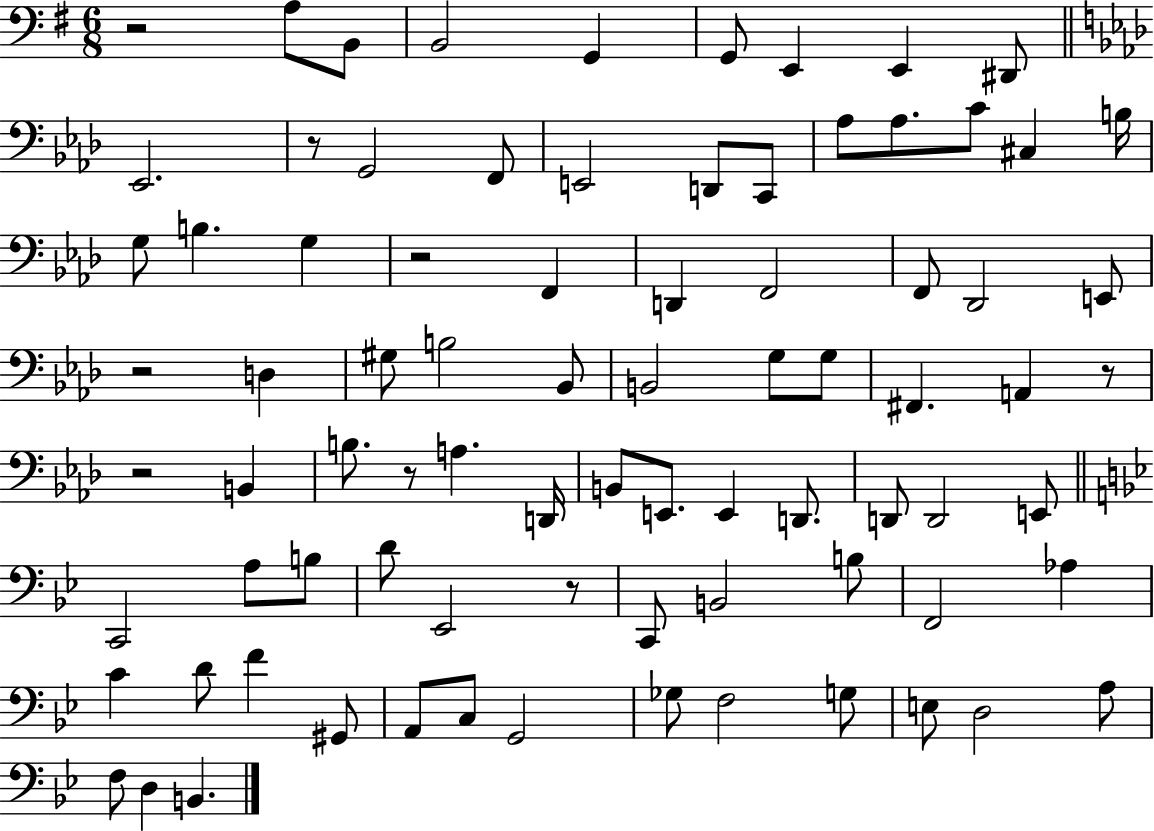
X:1
T:
M:6/8
L:1/8
K:G clef=bass
z4 A, B,, | B,,4 G,,2 | G,, E,,2 E,,2 ^D,, ||
K:Ab clef=bass
E,,6 | z G,,4 F,, | =E,,4 =D,, C,, | A, A,3/2 C ^C,2 =B,/2 |
G, =B,3 G,2 | z4 F,,2 | =D,,2 F,,4 | F,, D,,4 =E,, |
z4 =D,2 | ^G, =B,4 _B,, | =B,,4 G, G, | ^F,,3 =A,,2 z |
z4 =B,,2 | =B,3/2 z =A,3 =D,,/2 | =B,, =E,,3/2 =E,,2 =D,,3/2 | =D,, =D,,4 =E,, ||
K:Gm clef=bass
C,,4 A, =B, | D E,,4 z | C,, =B,,4 =B, | F,,4 _A,2 |
C2 D F2 ^G,, | A,, C, G,,4 | _G, F,4 =G, | =E, D,4 A, |
F, D,2 =B,,3 |]